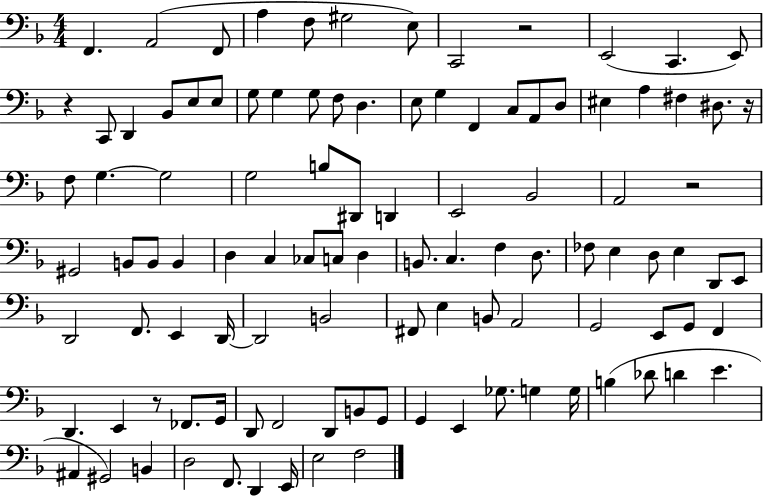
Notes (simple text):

F2/q. A2/h F2/e A3/q F3/e G#3/h E3/e C2/h R/h E2/h C2/q. E2/e R/q C2/e D2/q Bb2/e E3/e E3/e G3/e G3/q G3/e F3/e D3/q. E3/e G3/q F2/q C3/e A2/e D3/e E#3/q A3/q F#3/q D#3/e. R/s F3/e G3/q. G3/h G3/h B3/e D#2/e D2/q E2/h Bb2/h A2/h R/h G#2/h B2/e B2/e B2/q D3/q C3/q Cb3/e C3/e D3/q B2/e. C3/q. F3/q D3/e. Fb3/e E3/q D3/e E3/q D2/e E2/e D2/h F2/e. E2/q D2/s D2/h B2/h F#2/e E3/q B2/e A2/h G2/h E2/e G2/e F2/q D2/q. E2/q R/e Fb2/e. G2/s D2/e F2/h D2/e B2/e G2/e G2/q E2/q Gb3/e. G3/q G3/s B3/q Db4/e D4/q E4/q. A#2/q G#2/h B2/q D3/h F2/e. D2/q E2/s E3/h F3/h